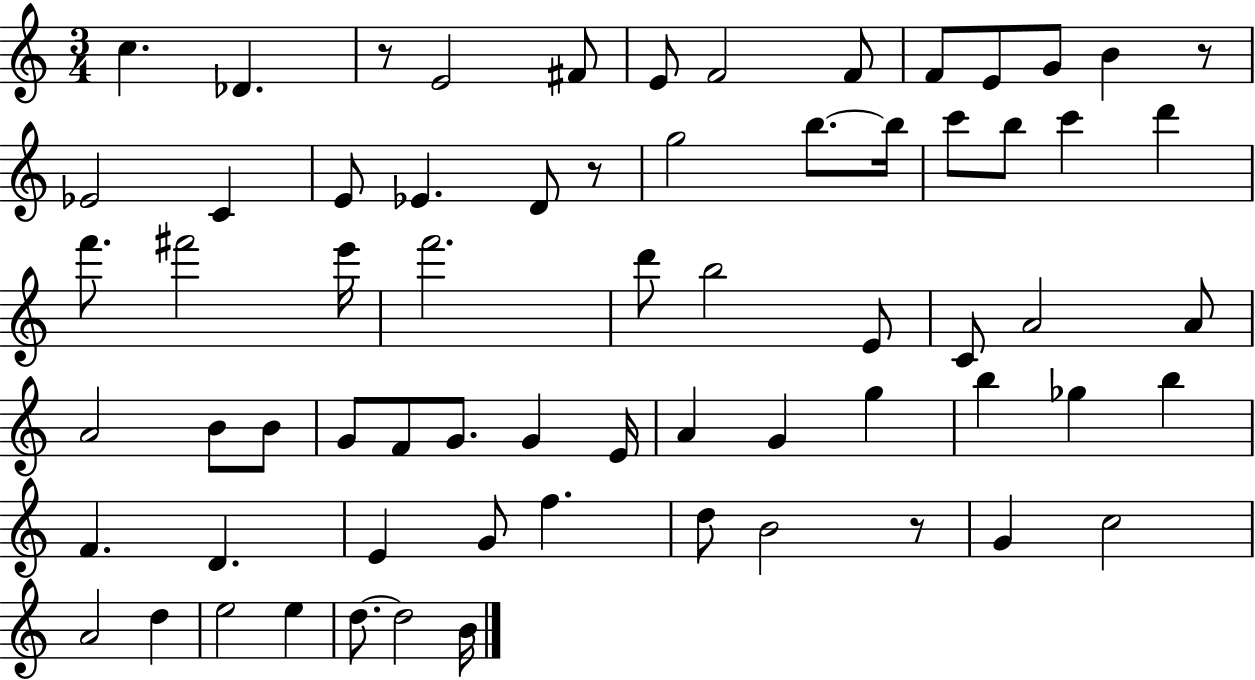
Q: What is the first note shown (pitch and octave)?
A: C5